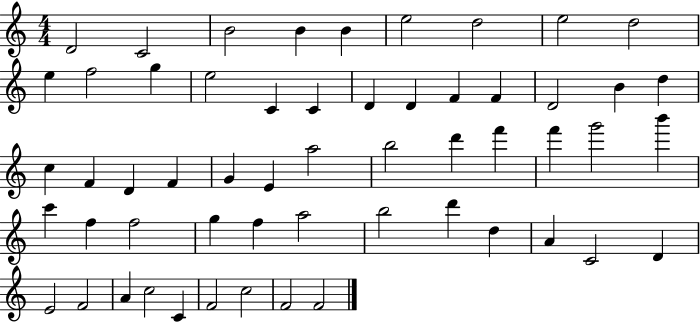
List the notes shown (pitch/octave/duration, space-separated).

D4/h C4/h B4/h B4/q B4/q E5/h D5/h E5/h D5/h E5/q F5/h G5/q E5/h C4/q C4/q D4/q D4/q F4/q F4/q D4/h B4/q D5/q C5/q F4/q D4/q F4/q G4/q E4/q A5/h B5/h D6/q F6/q F6/q G6/h B6/q C6/q F5/q F5/h G5/q F5/q A5/h B5/h D6/q D5/q A4/q C4/h D4/q E4/h F4/h A4/q C5/h C4/q F4/h C5/h F4/h F4/h